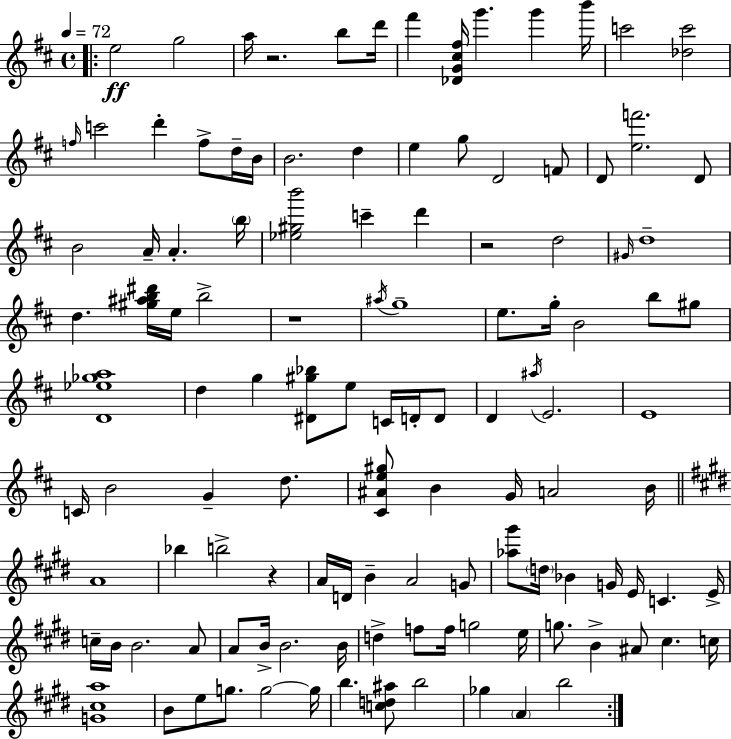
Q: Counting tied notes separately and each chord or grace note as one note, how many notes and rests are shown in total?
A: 118